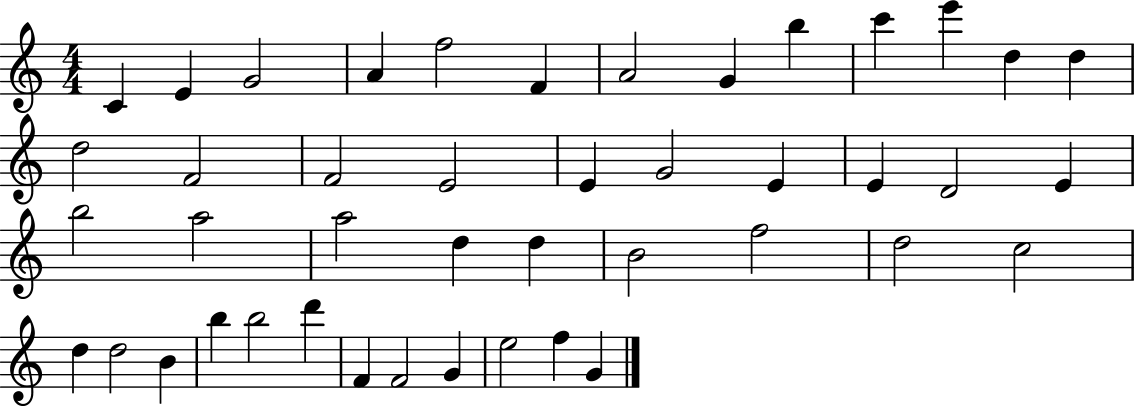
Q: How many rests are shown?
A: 0